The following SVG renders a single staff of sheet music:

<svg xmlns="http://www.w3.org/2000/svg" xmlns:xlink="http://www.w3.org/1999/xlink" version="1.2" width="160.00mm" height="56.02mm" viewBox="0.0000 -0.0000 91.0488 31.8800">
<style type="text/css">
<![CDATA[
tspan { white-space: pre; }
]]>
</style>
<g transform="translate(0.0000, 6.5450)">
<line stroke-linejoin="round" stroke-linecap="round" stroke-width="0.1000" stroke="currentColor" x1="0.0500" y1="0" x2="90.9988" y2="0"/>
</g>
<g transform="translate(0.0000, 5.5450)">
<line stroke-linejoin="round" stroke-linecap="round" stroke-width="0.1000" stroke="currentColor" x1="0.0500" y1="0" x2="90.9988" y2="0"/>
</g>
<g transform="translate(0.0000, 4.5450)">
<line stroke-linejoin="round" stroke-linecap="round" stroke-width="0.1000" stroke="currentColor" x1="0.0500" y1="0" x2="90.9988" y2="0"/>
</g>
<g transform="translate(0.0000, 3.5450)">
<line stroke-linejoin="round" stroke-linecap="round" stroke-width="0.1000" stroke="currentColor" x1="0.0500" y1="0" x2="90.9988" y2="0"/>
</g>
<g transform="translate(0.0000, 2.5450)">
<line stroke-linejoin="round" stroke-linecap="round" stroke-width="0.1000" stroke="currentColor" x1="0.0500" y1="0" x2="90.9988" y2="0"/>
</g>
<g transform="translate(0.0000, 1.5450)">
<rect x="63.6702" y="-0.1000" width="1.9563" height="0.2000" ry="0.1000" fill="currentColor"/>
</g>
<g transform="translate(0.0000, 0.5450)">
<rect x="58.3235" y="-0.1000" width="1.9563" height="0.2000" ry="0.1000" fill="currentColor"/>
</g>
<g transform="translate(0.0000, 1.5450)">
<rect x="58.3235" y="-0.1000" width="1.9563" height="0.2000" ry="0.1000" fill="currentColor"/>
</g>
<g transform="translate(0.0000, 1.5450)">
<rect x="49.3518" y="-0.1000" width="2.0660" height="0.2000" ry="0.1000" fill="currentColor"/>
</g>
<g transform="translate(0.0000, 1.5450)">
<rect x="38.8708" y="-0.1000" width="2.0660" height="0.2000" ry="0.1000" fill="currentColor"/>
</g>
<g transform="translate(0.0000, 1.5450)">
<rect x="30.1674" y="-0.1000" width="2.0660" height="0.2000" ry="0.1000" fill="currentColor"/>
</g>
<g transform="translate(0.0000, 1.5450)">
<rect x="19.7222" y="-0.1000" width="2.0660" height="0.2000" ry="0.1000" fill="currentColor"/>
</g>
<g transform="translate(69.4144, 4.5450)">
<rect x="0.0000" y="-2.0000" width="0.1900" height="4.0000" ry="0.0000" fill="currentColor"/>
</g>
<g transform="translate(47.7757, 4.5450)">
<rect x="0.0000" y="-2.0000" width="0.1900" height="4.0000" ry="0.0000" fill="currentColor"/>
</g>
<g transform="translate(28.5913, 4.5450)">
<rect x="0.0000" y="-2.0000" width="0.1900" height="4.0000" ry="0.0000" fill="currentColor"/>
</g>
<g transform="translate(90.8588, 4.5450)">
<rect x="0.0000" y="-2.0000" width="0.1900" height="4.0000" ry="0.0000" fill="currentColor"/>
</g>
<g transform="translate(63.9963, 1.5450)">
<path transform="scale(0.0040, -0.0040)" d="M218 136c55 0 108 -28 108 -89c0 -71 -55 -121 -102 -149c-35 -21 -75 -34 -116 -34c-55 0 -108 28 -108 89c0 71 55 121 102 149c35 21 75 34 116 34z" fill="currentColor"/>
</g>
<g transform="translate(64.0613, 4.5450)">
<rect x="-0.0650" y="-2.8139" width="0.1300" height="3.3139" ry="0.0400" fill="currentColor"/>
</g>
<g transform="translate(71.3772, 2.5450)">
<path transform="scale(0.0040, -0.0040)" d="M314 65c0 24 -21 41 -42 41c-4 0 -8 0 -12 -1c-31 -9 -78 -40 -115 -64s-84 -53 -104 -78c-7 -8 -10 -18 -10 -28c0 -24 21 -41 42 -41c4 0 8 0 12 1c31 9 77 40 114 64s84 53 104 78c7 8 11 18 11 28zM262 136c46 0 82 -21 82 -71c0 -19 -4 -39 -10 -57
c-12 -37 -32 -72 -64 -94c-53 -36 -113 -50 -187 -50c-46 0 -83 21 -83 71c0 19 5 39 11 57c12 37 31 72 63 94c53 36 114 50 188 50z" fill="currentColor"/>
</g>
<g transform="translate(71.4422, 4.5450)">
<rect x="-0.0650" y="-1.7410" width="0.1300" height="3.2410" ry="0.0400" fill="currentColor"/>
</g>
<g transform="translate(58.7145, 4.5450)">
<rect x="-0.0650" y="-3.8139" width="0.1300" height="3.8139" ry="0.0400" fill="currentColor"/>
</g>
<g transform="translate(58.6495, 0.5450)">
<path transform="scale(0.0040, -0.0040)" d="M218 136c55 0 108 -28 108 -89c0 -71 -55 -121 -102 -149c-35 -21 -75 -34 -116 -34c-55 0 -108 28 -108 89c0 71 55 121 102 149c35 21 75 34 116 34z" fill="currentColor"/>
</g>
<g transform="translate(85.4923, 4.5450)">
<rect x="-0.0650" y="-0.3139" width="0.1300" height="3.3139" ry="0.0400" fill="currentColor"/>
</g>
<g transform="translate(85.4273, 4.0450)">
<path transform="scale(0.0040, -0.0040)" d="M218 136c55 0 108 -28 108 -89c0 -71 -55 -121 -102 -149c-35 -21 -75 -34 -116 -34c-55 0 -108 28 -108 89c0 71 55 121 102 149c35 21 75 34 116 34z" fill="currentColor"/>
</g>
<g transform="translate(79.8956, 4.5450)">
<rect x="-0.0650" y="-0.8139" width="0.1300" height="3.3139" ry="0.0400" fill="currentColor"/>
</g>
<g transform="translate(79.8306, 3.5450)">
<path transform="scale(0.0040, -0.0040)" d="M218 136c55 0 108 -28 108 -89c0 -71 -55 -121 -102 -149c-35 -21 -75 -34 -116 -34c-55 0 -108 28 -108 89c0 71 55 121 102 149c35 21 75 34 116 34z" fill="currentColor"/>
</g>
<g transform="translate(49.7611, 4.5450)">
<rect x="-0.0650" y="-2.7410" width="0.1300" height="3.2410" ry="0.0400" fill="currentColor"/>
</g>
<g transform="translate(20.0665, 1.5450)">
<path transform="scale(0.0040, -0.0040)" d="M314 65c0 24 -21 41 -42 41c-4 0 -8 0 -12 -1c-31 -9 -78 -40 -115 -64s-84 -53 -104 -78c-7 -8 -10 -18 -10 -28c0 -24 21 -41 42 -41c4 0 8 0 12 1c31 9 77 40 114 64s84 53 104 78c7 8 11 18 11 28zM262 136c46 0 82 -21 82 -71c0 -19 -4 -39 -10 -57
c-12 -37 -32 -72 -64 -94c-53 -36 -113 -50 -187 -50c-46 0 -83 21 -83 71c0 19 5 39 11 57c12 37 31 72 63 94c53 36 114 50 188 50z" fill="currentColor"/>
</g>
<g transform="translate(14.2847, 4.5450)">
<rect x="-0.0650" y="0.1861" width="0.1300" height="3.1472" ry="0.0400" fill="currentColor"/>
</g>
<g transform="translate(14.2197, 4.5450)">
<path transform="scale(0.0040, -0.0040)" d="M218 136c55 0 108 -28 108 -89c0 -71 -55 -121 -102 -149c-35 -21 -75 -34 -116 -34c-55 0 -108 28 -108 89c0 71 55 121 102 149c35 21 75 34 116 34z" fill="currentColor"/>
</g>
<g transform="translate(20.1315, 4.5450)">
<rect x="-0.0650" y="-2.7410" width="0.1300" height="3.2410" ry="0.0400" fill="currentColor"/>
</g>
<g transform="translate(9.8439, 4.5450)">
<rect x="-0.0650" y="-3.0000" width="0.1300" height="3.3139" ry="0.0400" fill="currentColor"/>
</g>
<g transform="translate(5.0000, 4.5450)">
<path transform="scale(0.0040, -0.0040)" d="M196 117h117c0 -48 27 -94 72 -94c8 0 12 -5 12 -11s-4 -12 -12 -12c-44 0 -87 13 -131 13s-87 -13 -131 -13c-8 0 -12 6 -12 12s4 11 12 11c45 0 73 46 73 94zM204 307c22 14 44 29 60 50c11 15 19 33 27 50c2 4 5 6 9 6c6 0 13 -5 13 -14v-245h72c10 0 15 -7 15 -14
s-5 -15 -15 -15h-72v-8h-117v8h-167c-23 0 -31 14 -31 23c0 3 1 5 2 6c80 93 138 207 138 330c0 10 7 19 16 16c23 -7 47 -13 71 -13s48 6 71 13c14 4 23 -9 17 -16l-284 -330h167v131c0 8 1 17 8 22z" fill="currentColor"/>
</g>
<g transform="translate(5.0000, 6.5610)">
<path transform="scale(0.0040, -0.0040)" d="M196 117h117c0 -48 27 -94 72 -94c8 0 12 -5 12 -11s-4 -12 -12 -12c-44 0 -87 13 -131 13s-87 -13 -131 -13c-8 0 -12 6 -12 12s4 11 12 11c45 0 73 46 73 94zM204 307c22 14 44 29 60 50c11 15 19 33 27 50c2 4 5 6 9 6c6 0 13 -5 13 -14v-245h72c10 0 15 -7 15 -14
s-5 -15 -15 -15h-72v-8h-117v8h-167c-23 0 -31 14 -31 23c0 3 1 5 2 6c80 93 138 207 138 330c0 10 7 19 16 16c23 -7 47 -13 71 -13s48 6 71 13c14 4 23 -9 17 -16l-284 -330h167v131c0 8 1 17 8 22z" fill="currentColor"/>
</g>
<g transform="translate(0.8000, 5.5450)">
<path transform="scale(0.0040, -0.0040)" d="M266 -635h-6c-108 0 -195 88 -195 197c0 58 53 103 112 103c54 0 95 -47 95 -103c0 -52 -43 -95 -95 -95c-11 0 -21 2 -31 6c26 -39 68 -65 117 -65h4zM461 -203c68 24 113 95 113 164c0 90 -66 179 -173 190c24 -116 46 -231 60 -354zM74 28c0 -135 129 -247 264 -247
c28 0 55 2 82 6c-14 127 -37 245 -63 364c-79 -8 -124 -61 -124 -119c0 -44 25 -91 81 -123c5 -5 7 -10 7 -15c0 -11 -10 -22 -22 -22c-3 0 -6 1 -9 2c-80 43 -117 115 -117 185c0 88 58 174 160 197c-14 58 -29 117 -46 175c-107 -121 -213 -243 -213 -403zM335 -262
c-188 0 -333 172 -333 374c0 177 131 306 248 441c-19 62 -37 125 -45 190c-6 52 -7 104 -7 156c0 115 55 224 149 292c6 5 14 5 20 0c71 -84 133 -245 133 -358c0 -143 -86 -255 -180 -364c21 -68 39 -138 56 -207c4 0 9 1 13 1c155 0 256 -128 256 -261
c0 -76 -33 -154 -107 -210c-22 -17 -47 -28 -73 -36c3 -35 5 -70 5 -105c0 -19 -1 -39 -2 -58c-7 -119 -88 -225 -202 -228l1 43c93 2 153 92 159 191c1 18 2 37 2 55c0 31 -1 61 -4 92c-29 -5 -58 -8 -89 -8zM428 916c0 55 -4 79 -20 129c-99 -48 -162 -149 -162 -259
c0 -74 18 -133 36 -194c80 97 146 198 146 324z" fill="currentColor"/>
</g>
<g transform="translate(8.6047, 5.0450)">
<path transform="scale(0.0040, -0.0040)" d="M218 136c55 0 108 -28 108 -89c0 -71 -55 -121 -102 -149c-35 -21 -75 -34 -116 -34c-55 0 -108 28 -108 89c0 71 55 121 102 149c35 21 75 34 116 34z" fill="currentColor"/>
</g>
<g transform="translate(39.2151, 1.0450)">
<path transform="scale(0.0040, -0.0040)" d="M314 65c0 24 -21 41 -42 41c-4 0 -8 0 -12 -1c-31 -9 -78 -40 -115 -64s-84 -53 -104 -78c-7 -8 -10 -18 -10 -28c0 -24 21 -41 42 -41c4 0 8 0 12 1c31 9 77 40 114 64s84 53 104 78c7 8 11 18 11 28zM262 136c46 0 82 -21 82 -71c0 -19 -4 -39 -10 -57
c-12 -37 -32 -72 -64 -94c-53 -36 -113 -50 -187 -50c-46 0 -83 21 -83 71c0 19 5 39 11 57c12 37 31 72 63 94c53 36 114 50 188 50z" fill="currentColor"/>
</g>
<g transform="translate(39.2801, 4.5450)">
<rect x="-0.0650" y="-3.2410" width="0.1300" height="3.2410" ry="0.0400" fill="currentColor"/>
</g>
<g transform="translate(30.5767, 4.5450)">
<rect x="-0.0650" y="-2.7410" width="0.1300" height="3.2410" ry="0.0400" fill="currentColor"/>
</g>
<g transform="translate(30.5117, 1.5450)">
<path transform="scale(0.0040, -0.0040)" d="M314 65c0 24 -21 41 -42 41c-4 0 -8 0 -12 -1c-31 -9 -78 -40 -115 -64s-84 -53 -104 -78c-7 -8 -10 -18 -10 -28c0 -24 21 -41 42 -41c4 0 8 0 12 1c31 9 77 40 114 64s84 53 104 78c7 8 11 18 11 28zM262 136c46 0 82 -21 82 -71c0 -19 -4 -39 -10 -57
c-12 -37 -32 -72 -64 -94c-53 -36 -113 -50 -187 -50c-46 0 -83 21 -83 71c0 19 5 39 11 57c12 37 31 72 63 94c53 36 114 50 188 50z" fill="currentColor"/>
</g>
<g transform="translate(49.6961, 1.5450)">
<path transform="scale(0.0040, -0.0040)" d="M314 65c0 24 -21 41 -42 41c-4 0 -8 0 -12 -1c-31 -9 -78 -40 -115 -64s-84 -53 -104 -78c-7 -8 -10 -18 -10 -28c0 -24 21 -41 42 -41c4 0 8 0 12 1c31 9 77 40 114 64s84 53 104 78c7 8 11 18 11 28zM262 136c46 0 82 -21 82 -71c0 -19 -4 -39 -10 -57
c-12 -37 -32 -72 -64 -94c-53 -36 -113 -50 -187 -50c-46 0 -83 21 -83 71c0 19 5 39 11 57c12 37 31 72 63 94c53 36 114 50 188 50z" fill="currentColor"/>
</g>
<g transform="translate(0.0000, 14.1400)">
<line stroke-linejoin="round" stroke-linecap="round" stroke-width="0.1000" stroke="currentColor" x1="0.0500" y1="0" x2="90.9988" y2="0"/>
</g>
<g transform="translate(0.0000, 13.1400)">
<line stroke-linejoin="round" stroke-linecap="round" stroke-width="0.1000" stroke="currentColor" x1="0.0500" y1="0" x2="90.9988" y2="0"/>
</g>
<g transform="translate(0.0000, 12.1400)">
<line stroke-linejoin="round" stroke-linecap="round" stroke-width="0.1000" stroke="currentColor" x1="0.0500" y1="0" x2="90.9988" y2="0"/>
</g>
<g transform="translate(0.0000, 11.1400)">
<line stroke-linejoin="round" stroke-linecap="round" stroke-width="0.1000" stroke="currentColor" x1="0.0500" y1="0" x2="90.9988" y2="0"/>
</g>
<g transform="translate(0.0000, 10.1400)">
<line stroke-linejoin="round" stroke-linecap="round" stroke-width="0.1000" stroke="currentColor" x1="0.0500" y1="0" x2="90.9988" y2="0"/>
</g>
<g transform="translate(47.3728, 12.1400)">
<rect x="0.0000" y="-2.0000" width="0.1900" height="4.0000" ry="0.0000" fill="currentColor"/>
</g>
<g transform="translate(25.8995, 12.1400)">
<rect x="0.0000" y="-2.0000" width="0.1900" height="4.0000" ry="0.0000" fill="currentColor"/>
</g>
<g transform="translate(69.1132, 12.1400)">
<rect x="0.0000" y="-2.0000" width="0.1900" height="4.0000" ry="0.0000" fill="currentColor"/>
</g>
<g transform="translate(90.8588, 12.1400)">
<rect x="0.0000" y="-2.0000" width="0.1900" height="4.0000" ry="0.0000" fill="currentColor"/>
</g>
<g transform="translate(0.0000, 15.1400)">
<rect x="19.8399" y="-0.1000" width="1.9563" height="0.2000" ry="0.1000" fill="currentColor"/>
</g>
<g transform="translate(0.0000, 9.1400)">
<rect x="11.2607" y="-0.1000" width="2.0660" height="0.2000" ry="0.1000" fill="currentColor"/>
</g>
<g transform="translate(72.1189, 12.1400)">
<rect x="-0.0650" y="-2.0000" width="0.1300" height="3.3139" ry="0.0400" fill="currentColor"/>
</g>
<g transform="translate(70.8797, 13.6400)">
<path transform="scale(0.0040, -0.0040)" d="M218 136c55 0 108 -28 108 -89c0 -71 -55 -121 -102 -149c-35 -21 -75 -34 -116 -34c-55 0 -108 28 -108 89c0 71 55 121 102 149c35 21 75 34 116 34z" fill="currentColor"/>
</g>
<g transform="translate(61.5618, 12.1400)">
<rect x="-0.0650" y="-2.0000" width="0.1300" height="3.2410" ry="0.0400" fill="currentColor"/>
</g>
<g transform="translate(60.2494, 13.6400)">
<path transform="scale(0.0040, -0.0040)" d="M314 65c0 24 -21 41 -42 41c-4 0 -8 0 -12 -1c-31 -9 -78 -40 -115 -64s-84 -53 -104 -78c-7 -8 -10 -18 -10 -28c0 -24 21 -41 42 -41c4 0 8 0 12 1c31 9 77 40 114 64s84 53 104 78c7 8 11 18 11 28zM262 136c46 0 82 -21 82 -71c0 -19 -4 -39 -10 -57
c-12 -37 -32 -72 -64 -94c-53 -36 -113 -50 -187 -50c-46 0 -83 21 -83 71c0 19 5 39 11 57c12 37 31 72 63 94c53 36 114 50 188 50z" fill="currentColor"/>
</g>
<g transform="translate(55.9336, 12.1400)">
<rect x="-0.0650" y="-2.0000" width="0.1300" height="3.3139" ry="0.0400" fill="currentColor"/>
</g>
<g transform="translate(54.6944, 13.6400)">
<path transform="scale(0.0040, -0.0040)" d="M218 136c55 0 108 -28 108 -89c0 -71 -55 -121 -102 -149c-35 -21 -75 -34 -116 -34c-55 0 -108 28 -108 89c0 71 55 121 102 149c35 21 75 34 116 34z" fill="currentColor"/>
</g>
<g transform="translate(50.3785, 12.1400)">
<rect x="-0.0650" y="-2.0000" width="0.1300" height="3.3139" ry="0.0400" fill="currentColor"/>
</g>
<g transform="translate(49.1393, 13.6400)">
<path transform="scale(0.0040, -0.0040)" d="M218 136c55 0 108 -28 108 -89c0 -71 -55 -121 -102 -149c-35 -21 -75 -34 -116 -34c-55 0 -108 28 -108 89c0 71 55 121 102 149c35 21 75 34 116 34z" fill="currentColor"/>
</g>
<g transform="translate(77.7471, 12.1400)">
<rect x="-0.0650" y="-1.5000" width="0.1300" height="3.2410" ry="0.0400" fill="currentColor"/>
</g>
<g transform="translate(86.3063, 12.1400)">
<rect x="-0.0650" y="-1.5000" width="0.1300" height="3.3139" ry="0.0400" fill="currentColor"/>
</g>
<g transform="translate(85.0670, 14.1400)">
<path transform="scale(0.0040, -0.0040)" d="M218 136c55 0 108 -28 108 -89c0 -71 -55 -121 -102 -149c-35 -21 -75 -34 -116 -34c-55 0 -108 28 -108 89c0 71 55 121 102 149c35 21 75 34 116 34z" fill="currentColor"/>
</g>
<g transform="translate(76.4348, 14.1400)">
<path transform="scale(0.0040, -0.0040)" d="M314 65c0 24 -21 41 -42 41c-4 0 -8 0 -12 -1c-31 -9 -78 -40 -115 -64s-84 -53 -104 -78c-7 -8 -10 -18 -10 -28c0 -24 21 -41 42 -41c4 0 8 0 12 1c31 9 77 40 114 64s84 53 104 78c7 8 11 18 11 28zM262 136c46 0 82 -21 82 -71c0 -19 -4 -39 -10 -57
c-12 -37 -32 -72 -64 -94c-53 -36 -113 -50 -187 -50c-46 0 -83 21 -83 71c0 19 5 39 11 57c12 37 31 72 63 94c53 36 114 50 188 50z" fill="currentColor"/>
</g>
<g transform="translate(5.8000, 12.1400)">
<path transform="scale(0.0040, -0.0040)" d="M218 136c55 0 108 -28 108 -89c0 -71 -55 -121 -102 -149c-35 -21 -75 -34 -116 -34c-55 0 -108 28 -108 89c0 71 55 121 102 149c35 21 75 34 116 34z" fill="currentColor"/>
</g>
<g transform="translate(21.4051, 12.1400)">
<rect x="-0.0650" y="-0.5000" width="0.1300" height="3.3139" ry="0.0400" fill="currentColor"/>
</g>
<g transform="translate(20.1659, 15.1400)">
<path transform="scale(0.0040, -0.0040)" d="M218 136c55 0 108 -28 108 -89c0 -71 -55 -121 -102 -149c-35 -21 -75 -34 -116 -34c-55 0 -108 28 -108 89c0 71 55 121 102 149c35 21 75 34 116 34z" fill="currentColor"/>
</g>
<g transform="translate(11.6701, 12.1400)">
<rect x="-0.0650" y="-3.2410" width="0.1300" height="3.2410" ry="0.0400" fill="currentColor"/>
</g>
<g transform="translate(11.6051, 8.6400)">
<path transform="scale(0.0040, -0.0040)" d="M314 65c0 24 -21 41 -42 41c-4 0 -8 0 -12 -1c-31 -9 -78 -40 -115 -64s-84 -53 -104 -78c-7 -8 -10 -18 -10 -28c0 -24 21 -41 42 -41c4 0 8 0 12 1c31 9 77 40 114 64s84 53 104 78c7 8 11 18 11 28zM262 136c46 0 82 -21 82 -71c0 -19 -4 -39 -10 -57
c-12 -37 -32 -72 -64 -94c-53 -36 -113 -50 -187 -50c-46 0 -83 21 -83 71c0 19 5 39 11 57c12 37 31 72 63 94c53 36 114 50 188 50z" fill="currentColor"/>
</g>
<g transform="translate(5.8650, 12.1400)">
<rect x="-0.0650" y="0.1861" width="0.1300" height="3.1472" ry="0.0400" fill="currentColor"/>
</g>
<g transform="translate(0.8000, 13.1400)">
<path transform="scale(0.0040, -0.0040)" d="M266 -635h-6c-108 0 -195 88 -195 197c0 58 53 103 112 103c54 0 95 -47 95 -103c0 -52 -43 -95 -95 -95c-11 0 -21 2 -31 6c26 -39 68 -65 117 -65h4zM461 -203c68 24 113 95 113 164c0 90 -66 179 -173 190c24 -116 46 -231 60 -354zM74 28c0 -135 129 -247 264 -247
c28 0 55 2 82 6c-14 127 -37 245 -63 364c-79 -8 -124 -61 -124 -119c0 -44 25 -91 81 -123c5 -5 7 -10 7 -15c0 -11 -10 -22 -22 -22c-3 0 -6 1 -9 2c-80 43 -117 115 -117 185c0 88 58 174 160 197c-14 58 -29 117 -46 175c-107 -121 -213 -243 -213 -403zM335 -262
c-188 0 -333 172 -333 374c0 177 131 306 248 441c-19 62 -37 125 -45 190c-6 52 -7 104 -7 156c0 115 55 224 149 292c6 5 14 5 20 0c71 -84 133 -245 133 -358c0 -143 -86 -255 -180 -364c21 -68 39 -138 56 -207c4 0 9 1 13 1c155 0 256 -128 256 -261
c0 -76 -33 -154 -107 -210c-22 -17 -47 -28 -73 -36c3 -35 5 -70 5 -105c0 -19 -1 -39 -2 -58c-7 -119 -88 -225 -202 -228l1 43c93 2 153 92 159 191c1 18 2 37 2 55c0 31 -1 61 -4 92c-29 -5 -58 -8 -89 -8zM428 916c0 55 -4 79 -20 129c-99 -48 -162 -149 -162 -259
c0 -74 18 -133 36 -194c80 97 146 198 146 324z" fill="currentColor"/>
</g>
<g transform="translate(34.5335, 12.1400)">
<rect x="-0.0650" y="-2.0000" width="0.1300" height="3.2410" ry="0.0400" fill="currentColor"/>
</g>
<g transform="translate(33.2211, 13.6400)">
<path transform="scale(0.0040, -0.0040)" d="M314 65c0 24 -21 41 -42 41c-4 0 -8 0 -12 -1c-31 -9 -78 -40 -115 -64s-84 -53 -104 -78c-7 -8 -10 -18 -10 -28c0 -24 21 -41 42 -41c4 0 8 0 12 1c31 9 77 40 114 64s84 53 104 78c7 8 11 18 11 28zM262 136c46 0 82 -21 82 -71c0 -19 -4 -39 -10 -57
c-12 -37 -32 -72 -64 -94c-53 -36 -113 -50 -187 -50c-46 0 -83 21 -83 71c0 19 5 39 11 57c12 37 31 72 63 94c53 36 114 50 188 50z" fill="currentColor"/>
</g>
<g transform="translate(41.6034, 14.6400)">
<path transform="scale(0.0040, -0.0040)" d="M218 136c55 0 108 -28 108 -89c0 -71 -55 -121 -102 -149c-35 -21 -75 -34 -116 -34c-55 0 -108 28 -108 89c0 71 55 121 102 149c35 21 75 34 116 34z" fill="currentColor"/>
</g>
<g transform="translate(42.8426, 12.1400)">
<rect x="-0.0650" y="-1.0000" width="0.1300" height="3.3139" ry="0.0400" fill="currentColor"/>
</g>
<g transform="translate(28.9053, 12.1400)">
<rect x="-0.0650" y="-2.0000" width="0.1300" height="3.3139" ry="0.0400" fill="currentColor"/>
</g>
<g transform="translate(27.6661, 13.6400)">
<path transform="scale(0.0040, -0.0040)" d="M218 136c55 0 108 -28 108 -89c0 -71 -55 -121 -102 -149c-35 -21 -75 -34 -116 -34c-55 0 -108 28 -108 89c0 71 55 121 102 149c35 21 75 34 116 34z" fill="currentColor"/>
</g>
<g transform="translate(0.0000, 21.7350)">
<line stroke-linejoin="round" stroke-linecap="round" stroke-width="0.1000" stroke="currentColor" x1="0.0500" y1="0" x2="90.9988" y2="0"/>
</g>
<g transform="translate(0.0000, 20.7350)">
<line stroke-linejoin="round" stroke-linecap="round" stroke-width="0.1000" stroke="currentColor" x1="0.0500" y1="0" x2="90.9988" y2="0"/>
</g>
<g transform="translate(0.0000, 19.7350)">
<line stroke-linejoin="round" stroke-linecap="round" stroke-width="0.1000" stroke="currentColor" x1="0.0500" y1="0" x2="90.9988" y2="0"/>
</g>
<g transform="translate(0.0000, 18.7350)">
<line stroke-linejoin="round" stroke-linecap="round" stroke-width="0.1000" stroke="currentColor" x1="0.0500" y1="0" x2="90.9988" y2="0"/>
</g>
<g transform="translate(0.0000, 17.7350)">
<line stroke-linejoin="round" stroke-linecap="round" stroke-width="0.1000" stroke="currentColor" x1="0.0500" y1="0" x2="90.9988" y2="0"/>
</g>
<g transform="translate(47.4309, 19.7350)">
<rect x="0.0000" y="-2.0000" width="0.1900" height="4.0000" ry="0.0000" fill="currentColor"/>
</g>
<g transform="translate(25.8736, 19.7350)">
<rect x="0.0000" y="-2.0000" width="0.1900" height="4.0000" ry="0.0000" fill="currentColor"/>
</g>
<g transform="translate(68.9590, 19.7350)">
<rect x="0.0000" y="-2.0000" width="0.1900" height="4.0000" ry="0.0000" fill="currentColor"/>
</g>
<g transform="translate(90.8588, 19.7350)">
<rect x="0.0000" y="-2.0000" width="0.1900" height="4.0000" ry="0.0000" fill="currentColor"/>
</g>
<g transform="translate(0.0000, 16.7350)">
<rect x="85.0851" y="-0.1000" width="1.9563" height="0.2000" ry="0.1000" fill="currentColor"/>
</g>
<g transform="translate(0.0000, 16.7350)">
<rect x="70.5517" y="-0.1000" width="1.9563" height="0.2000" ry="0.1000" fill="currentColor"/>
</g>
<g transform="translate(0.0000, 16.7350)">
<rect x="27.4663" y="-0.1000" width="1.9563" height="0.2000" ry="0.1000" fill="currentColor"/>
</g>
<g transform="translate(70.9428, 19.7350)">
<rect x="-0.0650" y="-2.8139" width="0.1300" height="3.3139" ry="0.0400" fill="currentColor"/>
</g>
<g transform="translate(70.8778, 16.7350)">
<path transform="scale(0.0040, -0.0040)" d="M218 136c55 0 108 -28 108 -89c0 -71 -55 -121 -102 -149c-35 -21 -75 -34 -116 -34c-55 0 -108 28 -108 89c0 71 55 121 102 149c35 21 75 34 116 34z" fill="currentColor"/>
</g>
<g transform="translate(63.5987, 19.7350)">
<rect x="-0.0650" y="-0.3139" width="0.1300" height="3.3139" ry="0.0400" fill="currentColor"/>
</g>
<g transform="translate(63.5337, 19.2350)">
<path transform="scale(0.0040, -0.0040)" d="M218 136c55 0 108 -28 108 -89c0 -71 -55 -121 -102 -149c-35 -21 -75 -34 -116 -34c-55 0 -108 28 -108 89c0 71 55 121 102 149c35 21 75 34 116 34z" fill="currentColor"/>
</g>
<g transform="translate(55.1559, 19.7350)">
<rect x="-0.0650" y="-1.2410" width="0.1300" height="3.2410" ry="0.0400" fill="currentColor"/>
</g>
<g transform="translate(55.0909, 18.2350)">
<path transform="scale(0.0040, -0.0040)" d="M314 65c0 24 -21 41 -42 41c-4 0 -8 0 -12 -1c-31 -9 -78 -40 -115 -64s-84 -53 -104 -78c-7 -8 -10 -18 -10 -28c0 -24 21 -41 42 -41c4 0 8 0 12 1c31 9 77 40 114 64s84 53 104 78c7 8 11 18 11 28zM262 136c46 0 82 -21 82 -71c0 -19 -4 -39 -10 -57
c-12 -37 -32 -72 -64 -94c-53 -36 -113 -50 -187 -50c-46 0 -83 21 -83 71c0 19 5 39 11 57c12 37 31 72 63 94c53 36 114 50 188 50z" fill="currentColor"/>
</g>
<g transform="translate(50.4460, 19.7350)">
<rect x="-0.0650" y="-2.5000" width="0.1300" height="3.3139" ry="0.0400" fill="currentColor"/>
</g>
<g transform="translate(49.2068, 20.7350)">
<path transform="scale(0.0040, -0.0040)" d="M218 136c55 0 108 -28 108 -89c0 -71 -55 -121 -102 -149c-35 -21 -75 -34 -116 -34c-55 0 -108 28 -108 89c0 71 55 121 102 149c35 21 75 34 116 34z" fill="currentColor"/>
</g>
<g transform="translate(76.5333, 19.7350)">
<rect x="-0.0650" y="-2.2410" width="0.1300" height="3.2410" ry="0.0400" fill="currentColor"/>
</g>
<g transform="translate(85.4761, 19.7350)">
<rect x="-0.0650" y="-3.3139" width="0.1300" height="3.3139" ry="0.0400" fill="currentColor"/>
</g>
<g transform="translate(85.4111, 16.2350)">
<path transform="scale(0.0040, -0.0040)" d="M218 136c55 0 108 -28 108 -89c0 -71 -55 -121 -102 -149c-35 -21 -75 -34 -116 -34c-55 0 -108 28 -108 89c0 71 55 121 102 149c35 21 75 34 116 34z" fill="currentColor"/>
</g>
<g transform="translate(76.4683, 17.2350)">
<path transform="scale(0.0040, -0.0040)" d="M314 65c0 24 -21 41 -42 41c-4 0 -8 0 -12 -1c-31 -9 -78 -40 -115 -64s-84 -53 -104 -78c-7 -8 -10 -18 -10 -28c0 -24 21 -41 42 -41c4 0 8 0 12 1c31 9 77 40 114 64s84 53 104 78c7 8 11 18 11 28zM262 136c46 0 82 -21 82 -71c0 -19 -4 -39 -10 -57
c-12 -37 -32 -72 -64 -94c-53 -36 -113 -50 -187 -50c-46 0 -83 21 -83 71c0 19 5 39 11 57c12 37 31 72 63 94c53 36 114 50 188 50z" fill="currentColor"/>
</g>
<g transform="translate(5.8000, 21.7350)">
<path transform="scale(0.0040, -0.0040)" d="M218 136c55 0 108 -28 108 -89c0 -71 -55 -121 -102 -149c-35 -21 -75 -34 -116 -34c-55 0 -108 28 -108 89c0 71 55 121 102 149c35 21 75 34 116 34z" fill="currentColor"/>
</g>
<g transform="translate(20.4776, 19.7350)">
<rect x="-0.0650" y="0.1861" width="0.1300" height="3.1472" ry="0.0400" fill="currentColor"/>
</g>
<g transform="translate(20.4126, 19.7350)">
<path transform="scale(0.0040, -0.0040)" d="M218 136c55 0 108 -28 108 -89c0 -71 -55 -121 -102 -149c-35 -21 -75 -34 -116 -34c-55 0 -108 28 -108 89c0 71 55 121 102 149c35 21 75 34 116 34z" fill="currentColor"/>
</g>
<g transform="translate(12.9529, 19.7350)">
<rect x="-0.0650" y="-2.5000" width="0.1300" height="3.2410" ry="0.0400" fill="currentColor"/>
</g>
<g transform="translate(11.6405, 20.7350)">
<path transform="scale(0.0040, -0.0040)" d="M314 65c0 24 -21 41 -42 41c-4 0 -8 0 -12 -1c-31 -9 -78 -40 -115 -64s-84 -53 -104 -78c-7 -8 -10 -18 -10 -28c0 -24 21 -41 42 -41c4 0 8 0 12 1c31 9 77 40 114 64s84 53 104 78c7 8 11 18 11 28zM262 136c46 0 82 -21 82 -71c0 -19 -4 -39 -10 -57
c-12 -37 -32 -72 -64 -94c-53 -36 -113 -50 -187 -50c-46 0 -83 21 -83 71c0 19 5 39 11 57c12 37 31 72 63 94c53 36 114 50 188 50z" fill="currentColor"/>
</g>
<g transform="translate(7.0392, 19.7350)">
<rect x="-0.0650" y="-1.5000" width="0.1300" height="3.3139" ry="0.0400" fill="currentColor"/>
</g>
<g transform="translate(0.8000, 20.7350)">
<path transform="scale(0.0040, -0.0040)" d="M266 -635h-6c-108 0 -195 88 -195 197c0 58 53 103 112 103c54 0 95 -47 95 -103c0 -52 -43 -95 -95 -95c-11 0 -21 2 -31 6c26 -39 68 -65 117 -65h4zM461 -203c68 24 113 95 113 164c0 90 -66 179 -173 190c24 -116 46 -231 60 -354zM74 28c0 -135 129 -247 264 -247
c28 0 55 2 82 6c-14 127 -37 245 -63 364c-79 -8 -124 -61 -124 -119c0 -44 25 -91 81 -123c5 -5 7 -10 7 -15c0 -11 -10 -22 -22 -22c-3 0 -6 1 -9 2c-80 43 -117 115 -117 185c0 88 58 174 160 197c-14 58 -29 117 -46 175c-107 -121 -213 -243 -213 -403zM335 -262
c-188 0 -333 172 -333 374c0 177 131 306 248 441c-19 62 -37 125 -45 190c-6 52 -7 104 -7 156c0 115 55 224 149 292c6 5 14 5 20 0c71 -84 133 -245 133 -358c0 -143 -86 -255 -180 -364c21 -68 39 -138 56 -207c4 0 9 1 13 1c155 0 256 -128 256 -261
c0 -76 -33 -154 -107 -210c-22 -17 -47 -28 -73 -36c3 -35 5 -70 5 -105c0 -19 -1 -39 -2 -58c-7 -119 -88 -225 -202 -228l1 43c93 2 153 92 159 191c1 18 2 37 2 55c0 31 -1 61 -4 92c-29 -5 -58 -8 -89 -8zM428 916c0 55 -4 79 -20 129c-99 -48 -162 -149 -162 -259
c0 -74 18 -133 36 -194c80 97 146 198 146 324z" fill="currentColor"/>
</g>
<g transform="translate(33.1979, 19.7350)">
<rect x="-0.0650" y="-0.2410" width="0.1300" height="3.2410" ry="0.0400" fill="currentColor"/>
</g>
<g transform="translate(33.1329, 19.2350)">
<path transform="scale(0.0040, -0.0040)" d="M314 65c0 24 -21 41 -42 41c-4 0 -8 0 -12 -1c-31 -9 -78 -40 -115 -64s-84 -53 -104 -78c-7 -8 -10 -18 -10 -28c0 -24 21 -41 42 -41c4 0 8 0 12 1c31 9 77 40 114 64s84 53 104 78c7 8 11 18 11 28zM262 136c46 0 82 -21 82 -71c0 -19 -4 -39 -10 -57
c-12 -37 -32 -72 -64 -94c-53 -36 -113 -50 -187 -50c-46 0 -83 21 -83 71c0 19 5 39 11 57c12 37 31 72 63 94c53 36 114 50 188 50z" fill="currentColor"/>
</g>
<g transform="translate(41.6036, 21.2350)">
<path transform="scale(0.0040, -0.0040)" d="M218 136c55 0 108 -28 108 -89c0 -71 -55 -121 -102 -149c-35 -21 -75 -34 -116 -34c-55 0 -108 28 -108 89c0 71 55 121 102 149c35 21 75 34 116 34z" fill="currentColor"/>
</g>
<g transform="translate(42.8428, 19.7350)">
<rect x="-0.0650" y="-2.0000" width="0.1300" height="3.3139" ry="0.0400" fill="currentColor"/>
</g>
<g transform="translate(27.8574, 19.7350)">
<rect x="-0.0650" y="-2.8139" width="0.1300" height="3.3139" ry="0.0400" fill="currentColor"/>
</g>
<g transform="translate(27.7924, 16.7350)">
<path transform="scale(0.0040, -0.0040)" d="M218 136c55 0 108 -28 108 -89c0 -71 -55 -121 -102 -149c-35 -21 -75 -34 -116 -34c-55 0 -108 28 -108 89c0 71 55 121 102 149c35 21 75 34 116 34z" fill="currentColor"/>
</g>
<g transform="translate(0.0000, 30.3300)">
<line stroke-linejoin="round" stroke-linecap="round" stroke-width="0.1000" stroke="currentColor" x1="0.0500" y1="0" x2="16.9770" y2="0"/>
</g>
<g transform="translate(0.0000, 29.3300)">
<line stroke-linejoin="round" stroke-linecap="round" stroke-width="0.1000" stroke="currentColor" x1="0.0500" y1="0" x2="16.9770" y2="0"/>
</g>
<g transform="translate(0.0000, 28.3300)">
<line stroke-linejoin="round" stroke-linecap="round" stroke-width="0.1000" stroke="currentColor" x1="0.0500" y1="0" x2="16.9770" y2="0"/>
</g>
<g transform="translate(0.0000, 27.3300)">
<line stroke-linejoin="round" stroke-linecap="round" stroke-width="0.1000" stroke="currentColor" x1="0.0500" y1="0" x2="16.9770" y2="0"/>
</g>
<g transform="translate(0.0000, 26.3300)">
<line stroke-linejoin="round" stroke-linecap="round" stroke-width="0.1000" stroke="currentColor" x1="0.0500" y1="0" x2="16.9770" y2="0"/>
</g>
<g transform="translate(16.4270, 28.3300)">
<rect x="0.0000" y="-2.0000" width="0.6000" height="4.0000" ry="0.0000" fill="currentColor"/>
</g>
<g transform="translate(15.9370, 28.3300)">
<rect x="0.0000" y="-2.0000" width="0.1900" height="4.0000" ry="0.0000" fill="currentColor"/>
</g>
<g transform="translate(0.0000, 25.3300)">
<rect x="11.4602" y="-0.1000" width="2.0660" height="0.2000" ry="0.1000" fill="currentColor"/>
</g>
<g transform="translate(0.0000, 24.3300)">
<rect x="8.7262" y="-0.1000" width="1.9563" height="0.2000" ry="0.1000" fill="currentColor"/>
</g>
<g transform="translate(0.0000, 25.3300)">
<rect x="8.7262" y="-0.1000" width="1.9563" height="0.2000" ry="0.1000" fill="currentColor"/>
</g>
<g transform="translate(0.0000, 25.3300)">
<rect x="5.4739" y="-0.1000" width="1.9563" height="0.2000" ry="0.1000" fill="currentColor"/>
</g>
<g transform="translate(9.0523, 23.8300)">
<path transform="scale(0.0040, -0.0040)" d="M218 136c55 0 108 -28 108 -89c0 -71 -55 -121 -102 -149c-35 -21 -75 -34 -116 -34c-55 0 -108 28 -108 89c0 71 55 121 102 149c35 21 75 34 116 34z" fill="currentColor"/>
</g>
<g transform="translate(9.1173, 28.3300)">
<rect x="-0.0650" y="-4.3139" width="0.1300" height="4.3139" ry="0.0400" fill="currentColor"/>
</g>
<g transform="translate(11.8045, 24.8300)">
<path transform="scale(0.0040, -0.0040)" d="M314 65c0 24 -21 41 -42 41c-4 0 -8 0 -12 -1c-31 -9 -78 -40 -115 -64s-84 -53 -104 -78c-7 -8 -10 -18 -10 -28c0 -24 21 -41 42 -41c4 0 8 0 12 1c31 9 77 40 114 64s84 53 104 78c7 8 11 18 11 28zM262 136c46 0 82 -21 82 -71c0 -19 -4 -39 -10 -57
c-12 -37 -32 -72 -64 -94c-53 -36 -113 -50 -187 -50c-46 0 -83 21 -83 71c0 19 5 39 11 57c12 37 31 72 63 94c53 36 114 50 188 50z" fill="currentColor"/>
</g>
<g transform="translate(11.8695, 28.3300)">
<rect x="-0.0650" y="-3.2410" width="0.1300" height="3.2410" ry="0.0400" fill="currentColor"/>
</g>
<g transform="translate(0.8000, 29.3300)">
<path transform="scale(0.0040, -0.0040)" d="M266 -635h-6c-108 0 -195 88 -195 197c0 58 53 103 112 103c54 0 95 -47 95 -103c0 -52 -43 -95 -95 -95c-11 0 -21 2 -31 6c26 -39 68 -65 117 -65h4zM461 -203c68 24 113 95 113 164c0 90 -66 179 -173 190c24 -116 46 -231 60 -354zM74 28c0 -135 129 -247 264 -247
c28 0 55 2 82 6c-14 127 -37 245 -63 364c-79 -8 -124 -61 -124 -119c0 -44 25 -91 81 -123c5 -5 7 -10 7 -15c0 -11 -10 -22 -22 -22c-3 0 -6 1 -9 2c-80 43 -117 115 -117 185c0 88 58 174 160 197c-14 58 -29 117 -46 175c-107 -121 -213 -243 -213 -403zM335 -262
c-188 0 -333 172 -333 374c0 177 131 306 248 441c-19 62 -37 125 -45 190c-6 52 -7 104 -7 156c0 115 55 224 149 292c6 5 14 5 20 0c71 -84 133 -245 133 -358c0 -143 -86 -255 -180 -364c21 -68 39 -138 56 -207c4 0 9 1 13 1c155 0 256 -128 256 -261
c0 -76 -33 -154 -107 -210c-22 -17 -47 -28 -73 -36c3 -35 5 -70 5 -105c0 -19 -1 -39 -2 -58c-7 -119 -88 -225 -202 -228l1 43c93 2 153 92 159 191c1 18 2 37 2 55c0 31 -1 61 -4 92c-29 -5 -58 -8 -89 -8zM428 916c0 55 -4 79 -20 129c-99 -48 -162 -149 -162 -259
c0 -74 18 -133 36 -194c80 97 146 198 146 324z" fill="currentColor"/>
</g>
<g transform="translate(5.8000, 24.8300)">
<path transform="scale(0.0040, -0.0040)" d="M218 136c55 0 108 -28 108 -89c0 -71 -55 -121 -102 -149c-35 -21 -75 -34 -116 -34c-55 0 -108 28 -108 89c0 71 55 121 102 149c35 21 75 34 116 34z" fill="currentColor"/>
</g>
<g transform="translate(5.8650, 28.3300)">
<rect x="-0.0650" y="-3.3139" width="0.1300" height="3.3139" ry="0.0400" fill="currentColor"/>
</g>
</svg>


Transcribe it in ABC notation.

X:1
T:
M:4/4
L:1/8
K:C
A2 B2 a4 | a4 b4 | a4 c'2 a2 | f4 d2 c2 |
B2 b4 C2 | F2 F4 D2 | F2 F2 F4 | F2 E4 E2 |
E2 G4 B2 | a2 c4 F2 | G2 e4 c2 | a2 g4 b2 |
b2 d'2 b4 |]